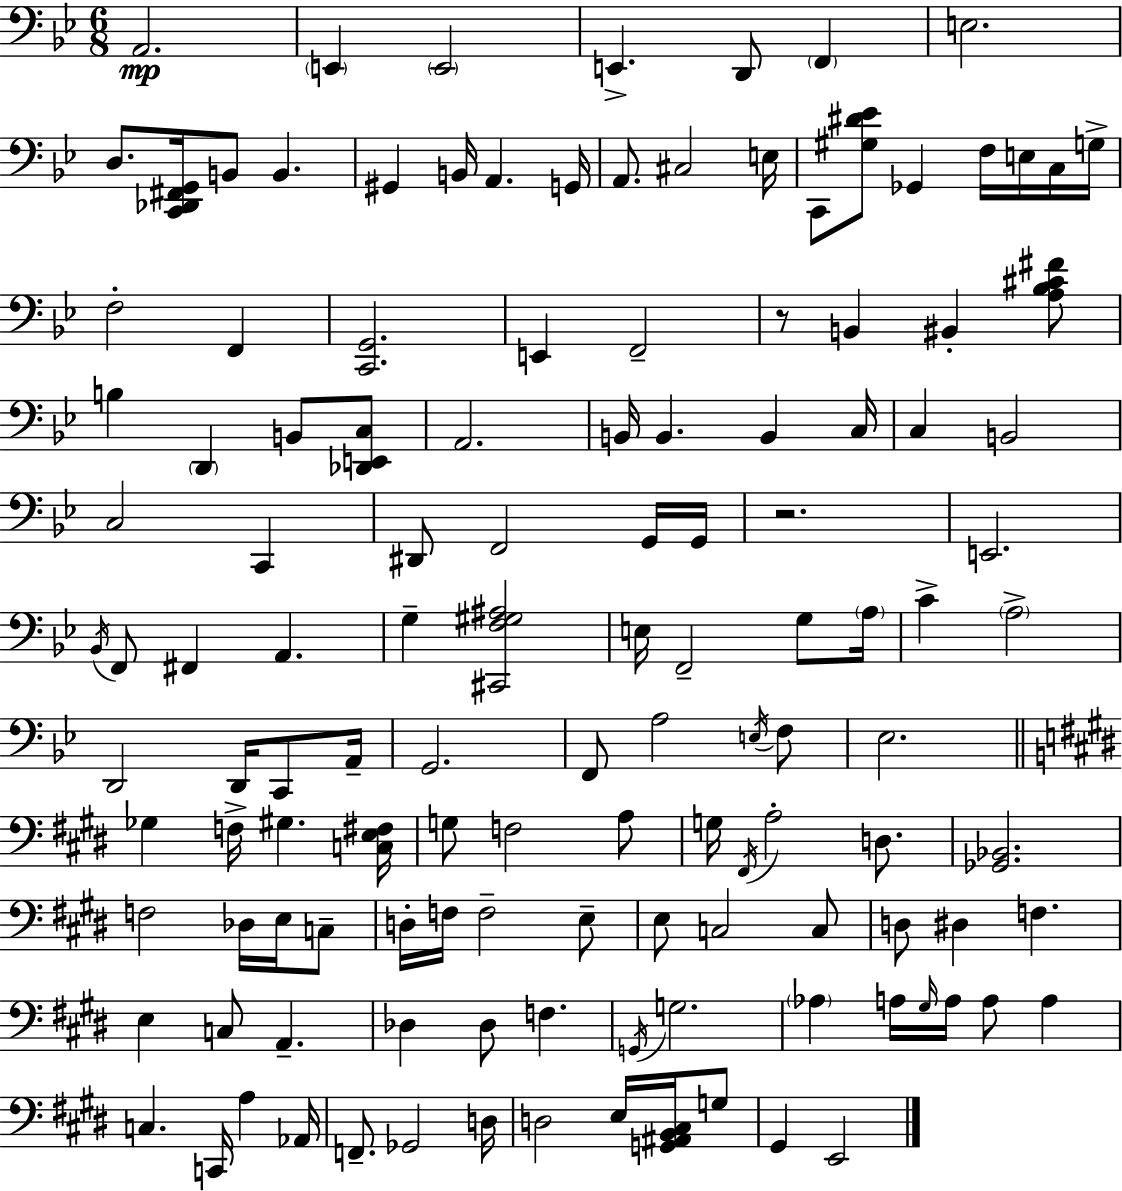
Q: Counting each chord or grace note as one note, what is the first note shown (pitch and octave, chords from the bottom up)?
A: A2